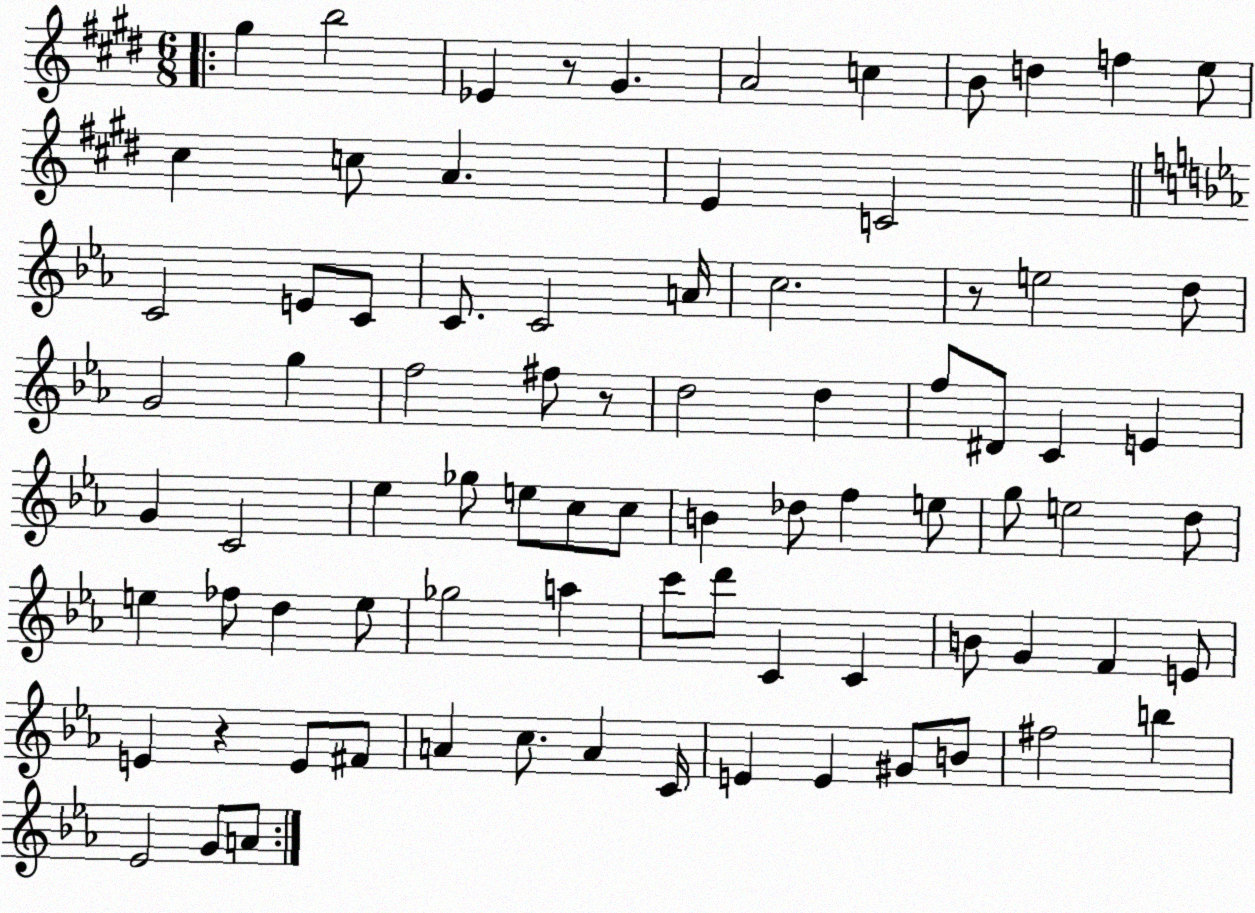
X:1
T:
M:6/8
L:1/8
K:E
|: g2 b4 | _E2 z G3 | A4 =c2 | B =d2 =f2 e |
c2 =c A3 | E2 =C4 ||
K:Cm
C4 =E C | C3/2 C4 =A/2 | c6 | z =e4 d |
G4 g2 | f4 ^f z | d4 d2 | f ^D C2 =E2 |
G2 C4 | e2 _g =e c c | =B2 _d f2 =e | g =e4 d |
=e2 _f d2 =e | _g4 =a2 | c' d' C2 C2 | =B G2 F2 =E |
=E2 z2 =E ^F | =A2 c3/2 =A2 C/2 | =E2 =E2 ^G =B | ^f4 =b2 |
E4 G =A :|